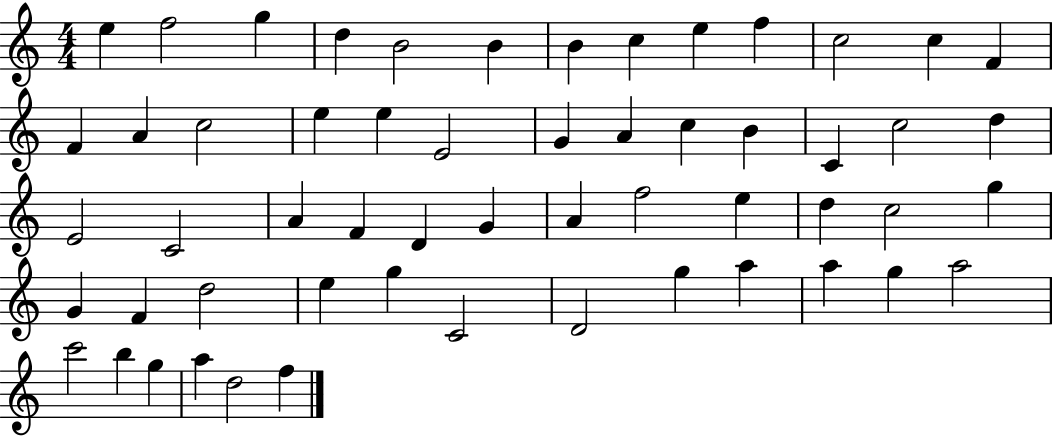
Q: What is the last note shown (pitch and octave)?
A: F5